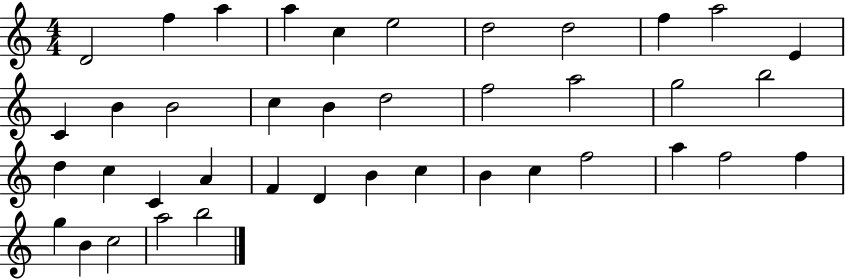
D4/h F5/q A5/q A5/q C5/q E5/h D5/h D5/h F5/q A5/h E4/q C4/q B4/q B4/h C5/q B4/q D5/h F5/h A5/h G5/h B5/h D5/q C5/q C4/q A4/q F4/q D4/q B4/q C5/q B4/q C5/q F5/h A5/q F5/h F5/q G5/q B4/q C5/h A5/h B5/h